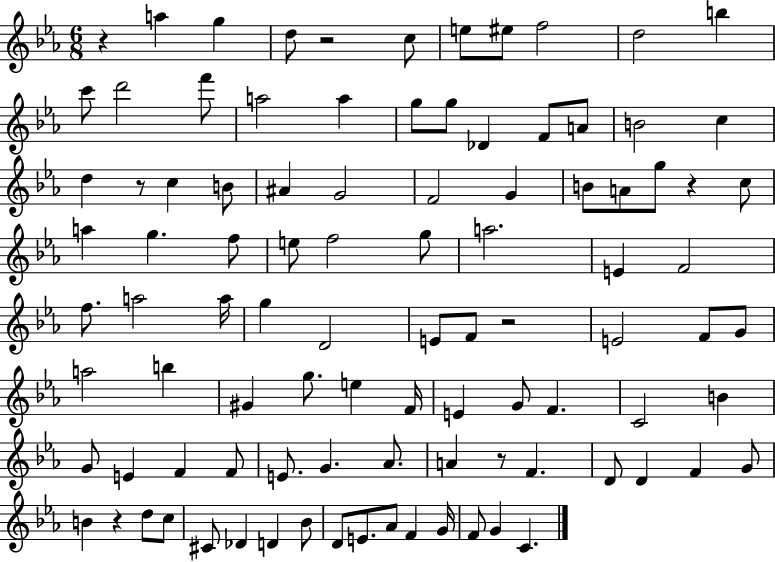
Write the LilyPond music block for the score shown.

{
  \clef treble
  \numericTimeSignature
  \time 6/8
  \key ees \major
  r4 a''4 g''4 | d''8 r2 c''8 | e''8 eis''8 f''2 | d''2 b''4 | \break c'''8 d'''2 f'''8 | a''2 a''4 | g''8 g''8 des'4 f'8 a'8 | b'2 c''4 | \break d''4 r8 c''4 b'8 | ais'4 g'2 | f'2 g'4 | b'8 a'8 g''8 r4 c''8 | \break a''4 g''4. f''8 | e''8 f''2 g''8 | a''2. | e'4 f'2 | \break f''8. a''2 a''16 | g''4 d'2 | e'8 f'8 r2 | e'2 f'8 g'8 | \break a''2 b''4 | gis'4 g''8. e''4 f'16 | e'4 g'8 f'4. | c'2 b'4 | \break g'8 e'4 f'4 f'8 | e'8. g'4. aes'8. | a'4 r8 f'4. | d'8 d'4 f'4 g'8 | \break b'4 r4 d''8 c''8 | cis'8 des'4 d'4 bes'8 | d'8 e'8. aes'8 f'4 g'16 | f'8 g'4 c'4. | \break \bar "|."
}